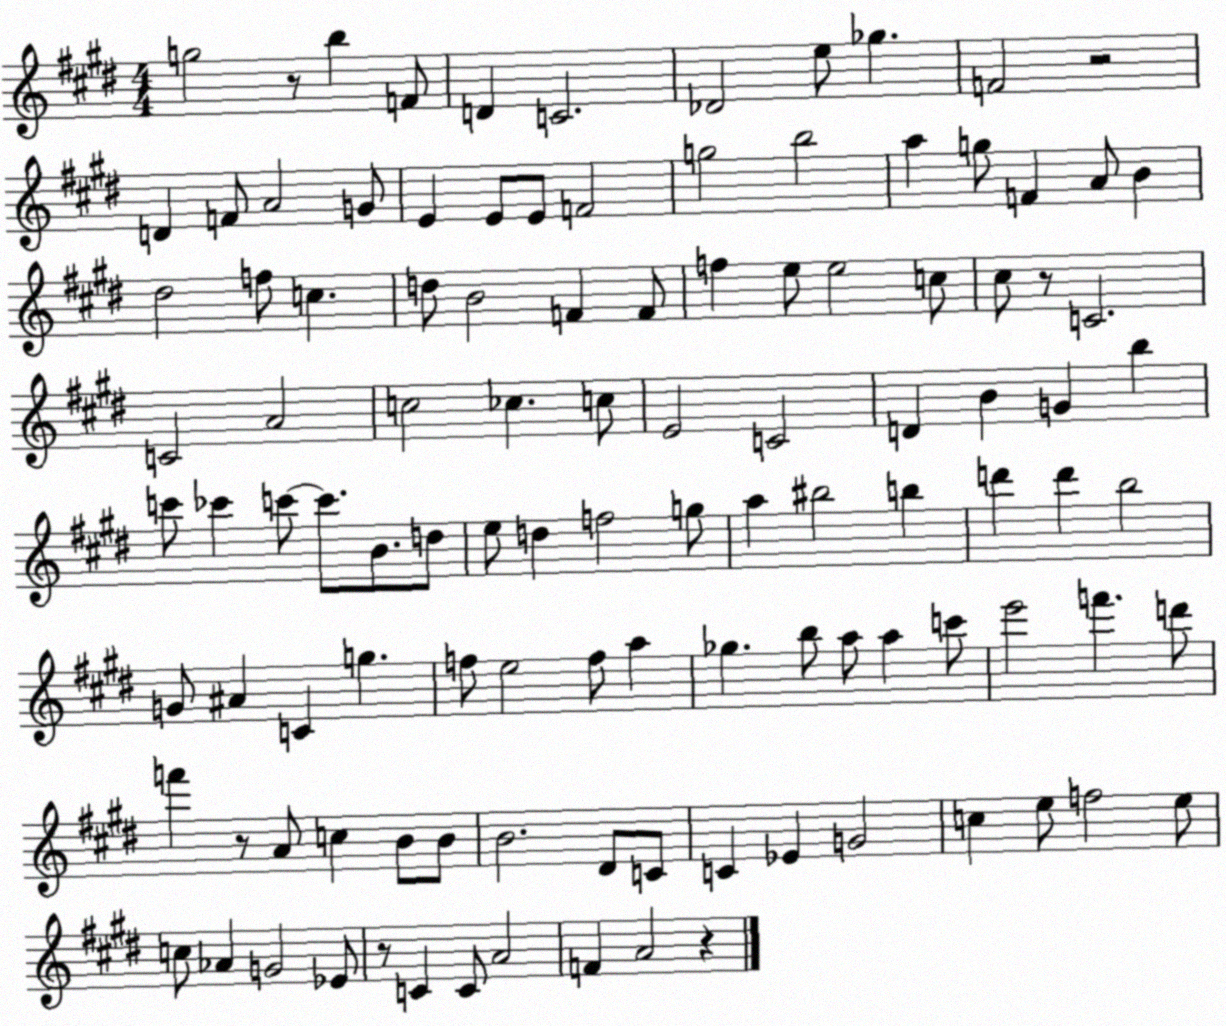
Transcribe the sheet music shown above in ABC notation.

X:1
T:
M:4/4
L:1/8
K:E
=g4 z b2 =F | =D2 =C6 | _D4 e _g3 | =F4 z4 |
=D2 =F A4 =G | E2 E E =F4 | =g4 b4 | a2 =g =F2 A B2 |
d4 =f =c3 | =d B4 =F2 =F | =f2 e e4 =c | c z =C6 |
=C4 A4 | =c4 _c3 =c | E4 =C4 | =D2 B2 =G2 b2 |
=c' _c'2 =c'- =c'3/2 B3/2 =d | e =d2 =f4 =g | a2 ^b4 =b2 | =d'2 =d'2 b4 |
=G ^A2 =C2 =g3 | =f e4 =f a2 | _g3 b a a2 =c' | e'4 =f'3 =d' |
=f'2 z A =c2 B B | B6 D =C | =C2 _E2 =G4 | =c2 e =f4 e |
=c _A2 =G4 _E | z =C2 =C A4 | =F2 A4 z2 |]